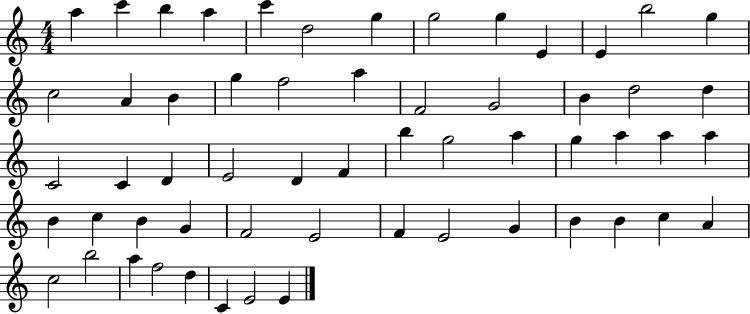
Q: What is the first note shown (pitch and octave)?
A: A5